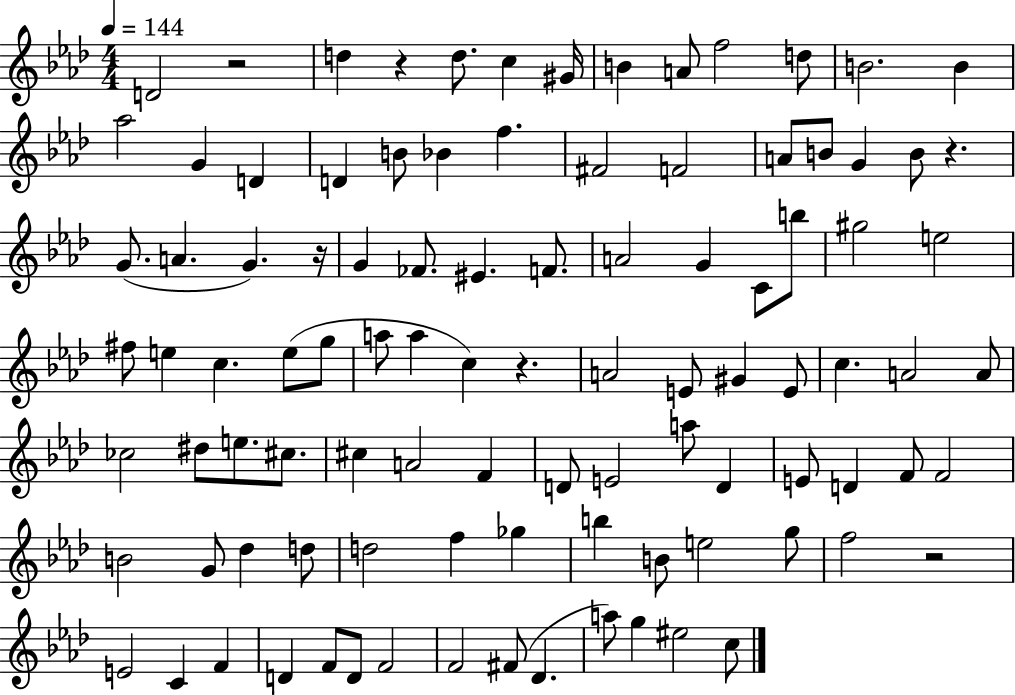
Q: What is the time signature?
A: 4/4